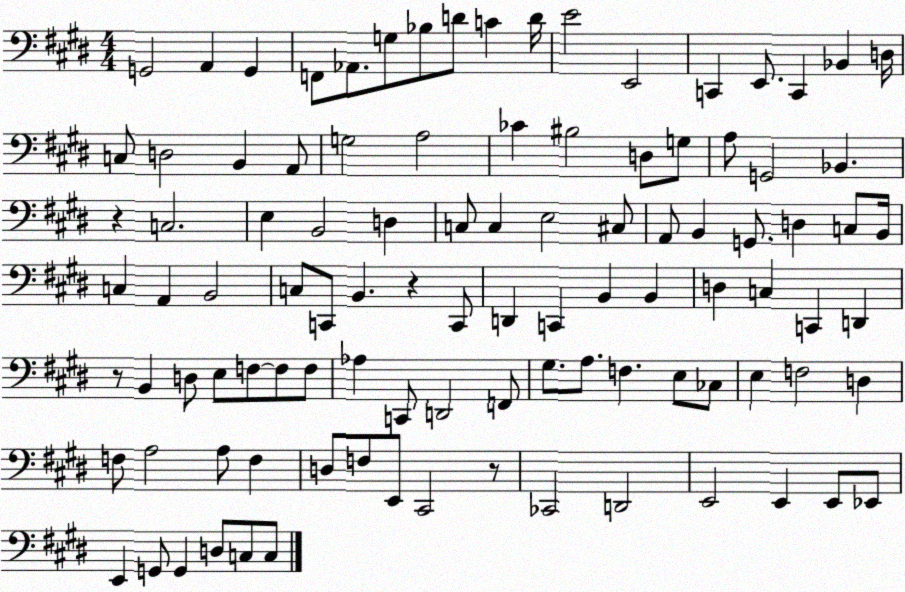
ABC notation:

X:1
T:
M:4/4
L:1/8
K:E clef=bass
=G,,4 A,,2 =G,,2 | =F,, _A,,3/2 =G, _B, =D =C2 =D/2 | E4 E,,4 | =C,,2 E,,3/2 =C,,2 _B,,2 =D,/2 |
=C, =D,4 B,,2 A,, | =G,4 A,4 | _C2 ^B,4 =D, =G, | A, =G,,4 _B,,3 |
z2 =C,6 | E,2 B,,4 =D,2 | =C, =C,2 E,4 ^C, | A,, B,,2 =G,,3/2 =D,2 =C, B,,/2 |
=C,2 A,,2 B,,4 | =C, =C,, B,,3 z2 =C,, | =D,,2 =C,,2 B,,2 B,,2 | =D,2 =C,2 =C,,2 =D,,2 |
z B,,2 =D, E, =F,- =F, =F, | _A,2 =C,, =D,,4 =F,, | G,3/2 A,3/2 =F,3 E, _C, | E,2 =F,4 =D,2 |
=F, A,4 A, =F,2 | =D, =F, E,, C,,4 z | _C,,4 =D,,4 | E,,4 E,,2 E,, _E,, |
E,,2 =G,, =G,,2 =D, =C, =C, |]